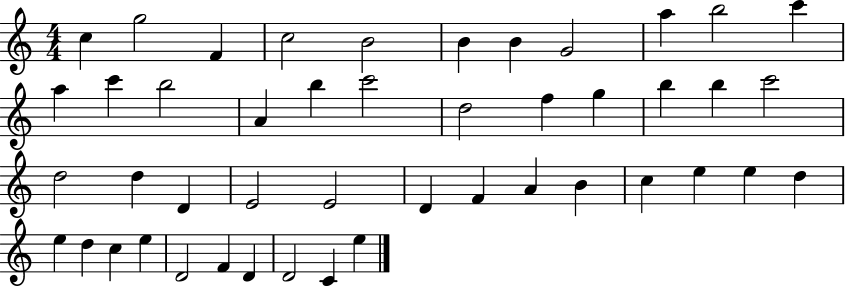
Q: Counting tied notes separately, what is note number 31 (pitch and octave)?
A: A4